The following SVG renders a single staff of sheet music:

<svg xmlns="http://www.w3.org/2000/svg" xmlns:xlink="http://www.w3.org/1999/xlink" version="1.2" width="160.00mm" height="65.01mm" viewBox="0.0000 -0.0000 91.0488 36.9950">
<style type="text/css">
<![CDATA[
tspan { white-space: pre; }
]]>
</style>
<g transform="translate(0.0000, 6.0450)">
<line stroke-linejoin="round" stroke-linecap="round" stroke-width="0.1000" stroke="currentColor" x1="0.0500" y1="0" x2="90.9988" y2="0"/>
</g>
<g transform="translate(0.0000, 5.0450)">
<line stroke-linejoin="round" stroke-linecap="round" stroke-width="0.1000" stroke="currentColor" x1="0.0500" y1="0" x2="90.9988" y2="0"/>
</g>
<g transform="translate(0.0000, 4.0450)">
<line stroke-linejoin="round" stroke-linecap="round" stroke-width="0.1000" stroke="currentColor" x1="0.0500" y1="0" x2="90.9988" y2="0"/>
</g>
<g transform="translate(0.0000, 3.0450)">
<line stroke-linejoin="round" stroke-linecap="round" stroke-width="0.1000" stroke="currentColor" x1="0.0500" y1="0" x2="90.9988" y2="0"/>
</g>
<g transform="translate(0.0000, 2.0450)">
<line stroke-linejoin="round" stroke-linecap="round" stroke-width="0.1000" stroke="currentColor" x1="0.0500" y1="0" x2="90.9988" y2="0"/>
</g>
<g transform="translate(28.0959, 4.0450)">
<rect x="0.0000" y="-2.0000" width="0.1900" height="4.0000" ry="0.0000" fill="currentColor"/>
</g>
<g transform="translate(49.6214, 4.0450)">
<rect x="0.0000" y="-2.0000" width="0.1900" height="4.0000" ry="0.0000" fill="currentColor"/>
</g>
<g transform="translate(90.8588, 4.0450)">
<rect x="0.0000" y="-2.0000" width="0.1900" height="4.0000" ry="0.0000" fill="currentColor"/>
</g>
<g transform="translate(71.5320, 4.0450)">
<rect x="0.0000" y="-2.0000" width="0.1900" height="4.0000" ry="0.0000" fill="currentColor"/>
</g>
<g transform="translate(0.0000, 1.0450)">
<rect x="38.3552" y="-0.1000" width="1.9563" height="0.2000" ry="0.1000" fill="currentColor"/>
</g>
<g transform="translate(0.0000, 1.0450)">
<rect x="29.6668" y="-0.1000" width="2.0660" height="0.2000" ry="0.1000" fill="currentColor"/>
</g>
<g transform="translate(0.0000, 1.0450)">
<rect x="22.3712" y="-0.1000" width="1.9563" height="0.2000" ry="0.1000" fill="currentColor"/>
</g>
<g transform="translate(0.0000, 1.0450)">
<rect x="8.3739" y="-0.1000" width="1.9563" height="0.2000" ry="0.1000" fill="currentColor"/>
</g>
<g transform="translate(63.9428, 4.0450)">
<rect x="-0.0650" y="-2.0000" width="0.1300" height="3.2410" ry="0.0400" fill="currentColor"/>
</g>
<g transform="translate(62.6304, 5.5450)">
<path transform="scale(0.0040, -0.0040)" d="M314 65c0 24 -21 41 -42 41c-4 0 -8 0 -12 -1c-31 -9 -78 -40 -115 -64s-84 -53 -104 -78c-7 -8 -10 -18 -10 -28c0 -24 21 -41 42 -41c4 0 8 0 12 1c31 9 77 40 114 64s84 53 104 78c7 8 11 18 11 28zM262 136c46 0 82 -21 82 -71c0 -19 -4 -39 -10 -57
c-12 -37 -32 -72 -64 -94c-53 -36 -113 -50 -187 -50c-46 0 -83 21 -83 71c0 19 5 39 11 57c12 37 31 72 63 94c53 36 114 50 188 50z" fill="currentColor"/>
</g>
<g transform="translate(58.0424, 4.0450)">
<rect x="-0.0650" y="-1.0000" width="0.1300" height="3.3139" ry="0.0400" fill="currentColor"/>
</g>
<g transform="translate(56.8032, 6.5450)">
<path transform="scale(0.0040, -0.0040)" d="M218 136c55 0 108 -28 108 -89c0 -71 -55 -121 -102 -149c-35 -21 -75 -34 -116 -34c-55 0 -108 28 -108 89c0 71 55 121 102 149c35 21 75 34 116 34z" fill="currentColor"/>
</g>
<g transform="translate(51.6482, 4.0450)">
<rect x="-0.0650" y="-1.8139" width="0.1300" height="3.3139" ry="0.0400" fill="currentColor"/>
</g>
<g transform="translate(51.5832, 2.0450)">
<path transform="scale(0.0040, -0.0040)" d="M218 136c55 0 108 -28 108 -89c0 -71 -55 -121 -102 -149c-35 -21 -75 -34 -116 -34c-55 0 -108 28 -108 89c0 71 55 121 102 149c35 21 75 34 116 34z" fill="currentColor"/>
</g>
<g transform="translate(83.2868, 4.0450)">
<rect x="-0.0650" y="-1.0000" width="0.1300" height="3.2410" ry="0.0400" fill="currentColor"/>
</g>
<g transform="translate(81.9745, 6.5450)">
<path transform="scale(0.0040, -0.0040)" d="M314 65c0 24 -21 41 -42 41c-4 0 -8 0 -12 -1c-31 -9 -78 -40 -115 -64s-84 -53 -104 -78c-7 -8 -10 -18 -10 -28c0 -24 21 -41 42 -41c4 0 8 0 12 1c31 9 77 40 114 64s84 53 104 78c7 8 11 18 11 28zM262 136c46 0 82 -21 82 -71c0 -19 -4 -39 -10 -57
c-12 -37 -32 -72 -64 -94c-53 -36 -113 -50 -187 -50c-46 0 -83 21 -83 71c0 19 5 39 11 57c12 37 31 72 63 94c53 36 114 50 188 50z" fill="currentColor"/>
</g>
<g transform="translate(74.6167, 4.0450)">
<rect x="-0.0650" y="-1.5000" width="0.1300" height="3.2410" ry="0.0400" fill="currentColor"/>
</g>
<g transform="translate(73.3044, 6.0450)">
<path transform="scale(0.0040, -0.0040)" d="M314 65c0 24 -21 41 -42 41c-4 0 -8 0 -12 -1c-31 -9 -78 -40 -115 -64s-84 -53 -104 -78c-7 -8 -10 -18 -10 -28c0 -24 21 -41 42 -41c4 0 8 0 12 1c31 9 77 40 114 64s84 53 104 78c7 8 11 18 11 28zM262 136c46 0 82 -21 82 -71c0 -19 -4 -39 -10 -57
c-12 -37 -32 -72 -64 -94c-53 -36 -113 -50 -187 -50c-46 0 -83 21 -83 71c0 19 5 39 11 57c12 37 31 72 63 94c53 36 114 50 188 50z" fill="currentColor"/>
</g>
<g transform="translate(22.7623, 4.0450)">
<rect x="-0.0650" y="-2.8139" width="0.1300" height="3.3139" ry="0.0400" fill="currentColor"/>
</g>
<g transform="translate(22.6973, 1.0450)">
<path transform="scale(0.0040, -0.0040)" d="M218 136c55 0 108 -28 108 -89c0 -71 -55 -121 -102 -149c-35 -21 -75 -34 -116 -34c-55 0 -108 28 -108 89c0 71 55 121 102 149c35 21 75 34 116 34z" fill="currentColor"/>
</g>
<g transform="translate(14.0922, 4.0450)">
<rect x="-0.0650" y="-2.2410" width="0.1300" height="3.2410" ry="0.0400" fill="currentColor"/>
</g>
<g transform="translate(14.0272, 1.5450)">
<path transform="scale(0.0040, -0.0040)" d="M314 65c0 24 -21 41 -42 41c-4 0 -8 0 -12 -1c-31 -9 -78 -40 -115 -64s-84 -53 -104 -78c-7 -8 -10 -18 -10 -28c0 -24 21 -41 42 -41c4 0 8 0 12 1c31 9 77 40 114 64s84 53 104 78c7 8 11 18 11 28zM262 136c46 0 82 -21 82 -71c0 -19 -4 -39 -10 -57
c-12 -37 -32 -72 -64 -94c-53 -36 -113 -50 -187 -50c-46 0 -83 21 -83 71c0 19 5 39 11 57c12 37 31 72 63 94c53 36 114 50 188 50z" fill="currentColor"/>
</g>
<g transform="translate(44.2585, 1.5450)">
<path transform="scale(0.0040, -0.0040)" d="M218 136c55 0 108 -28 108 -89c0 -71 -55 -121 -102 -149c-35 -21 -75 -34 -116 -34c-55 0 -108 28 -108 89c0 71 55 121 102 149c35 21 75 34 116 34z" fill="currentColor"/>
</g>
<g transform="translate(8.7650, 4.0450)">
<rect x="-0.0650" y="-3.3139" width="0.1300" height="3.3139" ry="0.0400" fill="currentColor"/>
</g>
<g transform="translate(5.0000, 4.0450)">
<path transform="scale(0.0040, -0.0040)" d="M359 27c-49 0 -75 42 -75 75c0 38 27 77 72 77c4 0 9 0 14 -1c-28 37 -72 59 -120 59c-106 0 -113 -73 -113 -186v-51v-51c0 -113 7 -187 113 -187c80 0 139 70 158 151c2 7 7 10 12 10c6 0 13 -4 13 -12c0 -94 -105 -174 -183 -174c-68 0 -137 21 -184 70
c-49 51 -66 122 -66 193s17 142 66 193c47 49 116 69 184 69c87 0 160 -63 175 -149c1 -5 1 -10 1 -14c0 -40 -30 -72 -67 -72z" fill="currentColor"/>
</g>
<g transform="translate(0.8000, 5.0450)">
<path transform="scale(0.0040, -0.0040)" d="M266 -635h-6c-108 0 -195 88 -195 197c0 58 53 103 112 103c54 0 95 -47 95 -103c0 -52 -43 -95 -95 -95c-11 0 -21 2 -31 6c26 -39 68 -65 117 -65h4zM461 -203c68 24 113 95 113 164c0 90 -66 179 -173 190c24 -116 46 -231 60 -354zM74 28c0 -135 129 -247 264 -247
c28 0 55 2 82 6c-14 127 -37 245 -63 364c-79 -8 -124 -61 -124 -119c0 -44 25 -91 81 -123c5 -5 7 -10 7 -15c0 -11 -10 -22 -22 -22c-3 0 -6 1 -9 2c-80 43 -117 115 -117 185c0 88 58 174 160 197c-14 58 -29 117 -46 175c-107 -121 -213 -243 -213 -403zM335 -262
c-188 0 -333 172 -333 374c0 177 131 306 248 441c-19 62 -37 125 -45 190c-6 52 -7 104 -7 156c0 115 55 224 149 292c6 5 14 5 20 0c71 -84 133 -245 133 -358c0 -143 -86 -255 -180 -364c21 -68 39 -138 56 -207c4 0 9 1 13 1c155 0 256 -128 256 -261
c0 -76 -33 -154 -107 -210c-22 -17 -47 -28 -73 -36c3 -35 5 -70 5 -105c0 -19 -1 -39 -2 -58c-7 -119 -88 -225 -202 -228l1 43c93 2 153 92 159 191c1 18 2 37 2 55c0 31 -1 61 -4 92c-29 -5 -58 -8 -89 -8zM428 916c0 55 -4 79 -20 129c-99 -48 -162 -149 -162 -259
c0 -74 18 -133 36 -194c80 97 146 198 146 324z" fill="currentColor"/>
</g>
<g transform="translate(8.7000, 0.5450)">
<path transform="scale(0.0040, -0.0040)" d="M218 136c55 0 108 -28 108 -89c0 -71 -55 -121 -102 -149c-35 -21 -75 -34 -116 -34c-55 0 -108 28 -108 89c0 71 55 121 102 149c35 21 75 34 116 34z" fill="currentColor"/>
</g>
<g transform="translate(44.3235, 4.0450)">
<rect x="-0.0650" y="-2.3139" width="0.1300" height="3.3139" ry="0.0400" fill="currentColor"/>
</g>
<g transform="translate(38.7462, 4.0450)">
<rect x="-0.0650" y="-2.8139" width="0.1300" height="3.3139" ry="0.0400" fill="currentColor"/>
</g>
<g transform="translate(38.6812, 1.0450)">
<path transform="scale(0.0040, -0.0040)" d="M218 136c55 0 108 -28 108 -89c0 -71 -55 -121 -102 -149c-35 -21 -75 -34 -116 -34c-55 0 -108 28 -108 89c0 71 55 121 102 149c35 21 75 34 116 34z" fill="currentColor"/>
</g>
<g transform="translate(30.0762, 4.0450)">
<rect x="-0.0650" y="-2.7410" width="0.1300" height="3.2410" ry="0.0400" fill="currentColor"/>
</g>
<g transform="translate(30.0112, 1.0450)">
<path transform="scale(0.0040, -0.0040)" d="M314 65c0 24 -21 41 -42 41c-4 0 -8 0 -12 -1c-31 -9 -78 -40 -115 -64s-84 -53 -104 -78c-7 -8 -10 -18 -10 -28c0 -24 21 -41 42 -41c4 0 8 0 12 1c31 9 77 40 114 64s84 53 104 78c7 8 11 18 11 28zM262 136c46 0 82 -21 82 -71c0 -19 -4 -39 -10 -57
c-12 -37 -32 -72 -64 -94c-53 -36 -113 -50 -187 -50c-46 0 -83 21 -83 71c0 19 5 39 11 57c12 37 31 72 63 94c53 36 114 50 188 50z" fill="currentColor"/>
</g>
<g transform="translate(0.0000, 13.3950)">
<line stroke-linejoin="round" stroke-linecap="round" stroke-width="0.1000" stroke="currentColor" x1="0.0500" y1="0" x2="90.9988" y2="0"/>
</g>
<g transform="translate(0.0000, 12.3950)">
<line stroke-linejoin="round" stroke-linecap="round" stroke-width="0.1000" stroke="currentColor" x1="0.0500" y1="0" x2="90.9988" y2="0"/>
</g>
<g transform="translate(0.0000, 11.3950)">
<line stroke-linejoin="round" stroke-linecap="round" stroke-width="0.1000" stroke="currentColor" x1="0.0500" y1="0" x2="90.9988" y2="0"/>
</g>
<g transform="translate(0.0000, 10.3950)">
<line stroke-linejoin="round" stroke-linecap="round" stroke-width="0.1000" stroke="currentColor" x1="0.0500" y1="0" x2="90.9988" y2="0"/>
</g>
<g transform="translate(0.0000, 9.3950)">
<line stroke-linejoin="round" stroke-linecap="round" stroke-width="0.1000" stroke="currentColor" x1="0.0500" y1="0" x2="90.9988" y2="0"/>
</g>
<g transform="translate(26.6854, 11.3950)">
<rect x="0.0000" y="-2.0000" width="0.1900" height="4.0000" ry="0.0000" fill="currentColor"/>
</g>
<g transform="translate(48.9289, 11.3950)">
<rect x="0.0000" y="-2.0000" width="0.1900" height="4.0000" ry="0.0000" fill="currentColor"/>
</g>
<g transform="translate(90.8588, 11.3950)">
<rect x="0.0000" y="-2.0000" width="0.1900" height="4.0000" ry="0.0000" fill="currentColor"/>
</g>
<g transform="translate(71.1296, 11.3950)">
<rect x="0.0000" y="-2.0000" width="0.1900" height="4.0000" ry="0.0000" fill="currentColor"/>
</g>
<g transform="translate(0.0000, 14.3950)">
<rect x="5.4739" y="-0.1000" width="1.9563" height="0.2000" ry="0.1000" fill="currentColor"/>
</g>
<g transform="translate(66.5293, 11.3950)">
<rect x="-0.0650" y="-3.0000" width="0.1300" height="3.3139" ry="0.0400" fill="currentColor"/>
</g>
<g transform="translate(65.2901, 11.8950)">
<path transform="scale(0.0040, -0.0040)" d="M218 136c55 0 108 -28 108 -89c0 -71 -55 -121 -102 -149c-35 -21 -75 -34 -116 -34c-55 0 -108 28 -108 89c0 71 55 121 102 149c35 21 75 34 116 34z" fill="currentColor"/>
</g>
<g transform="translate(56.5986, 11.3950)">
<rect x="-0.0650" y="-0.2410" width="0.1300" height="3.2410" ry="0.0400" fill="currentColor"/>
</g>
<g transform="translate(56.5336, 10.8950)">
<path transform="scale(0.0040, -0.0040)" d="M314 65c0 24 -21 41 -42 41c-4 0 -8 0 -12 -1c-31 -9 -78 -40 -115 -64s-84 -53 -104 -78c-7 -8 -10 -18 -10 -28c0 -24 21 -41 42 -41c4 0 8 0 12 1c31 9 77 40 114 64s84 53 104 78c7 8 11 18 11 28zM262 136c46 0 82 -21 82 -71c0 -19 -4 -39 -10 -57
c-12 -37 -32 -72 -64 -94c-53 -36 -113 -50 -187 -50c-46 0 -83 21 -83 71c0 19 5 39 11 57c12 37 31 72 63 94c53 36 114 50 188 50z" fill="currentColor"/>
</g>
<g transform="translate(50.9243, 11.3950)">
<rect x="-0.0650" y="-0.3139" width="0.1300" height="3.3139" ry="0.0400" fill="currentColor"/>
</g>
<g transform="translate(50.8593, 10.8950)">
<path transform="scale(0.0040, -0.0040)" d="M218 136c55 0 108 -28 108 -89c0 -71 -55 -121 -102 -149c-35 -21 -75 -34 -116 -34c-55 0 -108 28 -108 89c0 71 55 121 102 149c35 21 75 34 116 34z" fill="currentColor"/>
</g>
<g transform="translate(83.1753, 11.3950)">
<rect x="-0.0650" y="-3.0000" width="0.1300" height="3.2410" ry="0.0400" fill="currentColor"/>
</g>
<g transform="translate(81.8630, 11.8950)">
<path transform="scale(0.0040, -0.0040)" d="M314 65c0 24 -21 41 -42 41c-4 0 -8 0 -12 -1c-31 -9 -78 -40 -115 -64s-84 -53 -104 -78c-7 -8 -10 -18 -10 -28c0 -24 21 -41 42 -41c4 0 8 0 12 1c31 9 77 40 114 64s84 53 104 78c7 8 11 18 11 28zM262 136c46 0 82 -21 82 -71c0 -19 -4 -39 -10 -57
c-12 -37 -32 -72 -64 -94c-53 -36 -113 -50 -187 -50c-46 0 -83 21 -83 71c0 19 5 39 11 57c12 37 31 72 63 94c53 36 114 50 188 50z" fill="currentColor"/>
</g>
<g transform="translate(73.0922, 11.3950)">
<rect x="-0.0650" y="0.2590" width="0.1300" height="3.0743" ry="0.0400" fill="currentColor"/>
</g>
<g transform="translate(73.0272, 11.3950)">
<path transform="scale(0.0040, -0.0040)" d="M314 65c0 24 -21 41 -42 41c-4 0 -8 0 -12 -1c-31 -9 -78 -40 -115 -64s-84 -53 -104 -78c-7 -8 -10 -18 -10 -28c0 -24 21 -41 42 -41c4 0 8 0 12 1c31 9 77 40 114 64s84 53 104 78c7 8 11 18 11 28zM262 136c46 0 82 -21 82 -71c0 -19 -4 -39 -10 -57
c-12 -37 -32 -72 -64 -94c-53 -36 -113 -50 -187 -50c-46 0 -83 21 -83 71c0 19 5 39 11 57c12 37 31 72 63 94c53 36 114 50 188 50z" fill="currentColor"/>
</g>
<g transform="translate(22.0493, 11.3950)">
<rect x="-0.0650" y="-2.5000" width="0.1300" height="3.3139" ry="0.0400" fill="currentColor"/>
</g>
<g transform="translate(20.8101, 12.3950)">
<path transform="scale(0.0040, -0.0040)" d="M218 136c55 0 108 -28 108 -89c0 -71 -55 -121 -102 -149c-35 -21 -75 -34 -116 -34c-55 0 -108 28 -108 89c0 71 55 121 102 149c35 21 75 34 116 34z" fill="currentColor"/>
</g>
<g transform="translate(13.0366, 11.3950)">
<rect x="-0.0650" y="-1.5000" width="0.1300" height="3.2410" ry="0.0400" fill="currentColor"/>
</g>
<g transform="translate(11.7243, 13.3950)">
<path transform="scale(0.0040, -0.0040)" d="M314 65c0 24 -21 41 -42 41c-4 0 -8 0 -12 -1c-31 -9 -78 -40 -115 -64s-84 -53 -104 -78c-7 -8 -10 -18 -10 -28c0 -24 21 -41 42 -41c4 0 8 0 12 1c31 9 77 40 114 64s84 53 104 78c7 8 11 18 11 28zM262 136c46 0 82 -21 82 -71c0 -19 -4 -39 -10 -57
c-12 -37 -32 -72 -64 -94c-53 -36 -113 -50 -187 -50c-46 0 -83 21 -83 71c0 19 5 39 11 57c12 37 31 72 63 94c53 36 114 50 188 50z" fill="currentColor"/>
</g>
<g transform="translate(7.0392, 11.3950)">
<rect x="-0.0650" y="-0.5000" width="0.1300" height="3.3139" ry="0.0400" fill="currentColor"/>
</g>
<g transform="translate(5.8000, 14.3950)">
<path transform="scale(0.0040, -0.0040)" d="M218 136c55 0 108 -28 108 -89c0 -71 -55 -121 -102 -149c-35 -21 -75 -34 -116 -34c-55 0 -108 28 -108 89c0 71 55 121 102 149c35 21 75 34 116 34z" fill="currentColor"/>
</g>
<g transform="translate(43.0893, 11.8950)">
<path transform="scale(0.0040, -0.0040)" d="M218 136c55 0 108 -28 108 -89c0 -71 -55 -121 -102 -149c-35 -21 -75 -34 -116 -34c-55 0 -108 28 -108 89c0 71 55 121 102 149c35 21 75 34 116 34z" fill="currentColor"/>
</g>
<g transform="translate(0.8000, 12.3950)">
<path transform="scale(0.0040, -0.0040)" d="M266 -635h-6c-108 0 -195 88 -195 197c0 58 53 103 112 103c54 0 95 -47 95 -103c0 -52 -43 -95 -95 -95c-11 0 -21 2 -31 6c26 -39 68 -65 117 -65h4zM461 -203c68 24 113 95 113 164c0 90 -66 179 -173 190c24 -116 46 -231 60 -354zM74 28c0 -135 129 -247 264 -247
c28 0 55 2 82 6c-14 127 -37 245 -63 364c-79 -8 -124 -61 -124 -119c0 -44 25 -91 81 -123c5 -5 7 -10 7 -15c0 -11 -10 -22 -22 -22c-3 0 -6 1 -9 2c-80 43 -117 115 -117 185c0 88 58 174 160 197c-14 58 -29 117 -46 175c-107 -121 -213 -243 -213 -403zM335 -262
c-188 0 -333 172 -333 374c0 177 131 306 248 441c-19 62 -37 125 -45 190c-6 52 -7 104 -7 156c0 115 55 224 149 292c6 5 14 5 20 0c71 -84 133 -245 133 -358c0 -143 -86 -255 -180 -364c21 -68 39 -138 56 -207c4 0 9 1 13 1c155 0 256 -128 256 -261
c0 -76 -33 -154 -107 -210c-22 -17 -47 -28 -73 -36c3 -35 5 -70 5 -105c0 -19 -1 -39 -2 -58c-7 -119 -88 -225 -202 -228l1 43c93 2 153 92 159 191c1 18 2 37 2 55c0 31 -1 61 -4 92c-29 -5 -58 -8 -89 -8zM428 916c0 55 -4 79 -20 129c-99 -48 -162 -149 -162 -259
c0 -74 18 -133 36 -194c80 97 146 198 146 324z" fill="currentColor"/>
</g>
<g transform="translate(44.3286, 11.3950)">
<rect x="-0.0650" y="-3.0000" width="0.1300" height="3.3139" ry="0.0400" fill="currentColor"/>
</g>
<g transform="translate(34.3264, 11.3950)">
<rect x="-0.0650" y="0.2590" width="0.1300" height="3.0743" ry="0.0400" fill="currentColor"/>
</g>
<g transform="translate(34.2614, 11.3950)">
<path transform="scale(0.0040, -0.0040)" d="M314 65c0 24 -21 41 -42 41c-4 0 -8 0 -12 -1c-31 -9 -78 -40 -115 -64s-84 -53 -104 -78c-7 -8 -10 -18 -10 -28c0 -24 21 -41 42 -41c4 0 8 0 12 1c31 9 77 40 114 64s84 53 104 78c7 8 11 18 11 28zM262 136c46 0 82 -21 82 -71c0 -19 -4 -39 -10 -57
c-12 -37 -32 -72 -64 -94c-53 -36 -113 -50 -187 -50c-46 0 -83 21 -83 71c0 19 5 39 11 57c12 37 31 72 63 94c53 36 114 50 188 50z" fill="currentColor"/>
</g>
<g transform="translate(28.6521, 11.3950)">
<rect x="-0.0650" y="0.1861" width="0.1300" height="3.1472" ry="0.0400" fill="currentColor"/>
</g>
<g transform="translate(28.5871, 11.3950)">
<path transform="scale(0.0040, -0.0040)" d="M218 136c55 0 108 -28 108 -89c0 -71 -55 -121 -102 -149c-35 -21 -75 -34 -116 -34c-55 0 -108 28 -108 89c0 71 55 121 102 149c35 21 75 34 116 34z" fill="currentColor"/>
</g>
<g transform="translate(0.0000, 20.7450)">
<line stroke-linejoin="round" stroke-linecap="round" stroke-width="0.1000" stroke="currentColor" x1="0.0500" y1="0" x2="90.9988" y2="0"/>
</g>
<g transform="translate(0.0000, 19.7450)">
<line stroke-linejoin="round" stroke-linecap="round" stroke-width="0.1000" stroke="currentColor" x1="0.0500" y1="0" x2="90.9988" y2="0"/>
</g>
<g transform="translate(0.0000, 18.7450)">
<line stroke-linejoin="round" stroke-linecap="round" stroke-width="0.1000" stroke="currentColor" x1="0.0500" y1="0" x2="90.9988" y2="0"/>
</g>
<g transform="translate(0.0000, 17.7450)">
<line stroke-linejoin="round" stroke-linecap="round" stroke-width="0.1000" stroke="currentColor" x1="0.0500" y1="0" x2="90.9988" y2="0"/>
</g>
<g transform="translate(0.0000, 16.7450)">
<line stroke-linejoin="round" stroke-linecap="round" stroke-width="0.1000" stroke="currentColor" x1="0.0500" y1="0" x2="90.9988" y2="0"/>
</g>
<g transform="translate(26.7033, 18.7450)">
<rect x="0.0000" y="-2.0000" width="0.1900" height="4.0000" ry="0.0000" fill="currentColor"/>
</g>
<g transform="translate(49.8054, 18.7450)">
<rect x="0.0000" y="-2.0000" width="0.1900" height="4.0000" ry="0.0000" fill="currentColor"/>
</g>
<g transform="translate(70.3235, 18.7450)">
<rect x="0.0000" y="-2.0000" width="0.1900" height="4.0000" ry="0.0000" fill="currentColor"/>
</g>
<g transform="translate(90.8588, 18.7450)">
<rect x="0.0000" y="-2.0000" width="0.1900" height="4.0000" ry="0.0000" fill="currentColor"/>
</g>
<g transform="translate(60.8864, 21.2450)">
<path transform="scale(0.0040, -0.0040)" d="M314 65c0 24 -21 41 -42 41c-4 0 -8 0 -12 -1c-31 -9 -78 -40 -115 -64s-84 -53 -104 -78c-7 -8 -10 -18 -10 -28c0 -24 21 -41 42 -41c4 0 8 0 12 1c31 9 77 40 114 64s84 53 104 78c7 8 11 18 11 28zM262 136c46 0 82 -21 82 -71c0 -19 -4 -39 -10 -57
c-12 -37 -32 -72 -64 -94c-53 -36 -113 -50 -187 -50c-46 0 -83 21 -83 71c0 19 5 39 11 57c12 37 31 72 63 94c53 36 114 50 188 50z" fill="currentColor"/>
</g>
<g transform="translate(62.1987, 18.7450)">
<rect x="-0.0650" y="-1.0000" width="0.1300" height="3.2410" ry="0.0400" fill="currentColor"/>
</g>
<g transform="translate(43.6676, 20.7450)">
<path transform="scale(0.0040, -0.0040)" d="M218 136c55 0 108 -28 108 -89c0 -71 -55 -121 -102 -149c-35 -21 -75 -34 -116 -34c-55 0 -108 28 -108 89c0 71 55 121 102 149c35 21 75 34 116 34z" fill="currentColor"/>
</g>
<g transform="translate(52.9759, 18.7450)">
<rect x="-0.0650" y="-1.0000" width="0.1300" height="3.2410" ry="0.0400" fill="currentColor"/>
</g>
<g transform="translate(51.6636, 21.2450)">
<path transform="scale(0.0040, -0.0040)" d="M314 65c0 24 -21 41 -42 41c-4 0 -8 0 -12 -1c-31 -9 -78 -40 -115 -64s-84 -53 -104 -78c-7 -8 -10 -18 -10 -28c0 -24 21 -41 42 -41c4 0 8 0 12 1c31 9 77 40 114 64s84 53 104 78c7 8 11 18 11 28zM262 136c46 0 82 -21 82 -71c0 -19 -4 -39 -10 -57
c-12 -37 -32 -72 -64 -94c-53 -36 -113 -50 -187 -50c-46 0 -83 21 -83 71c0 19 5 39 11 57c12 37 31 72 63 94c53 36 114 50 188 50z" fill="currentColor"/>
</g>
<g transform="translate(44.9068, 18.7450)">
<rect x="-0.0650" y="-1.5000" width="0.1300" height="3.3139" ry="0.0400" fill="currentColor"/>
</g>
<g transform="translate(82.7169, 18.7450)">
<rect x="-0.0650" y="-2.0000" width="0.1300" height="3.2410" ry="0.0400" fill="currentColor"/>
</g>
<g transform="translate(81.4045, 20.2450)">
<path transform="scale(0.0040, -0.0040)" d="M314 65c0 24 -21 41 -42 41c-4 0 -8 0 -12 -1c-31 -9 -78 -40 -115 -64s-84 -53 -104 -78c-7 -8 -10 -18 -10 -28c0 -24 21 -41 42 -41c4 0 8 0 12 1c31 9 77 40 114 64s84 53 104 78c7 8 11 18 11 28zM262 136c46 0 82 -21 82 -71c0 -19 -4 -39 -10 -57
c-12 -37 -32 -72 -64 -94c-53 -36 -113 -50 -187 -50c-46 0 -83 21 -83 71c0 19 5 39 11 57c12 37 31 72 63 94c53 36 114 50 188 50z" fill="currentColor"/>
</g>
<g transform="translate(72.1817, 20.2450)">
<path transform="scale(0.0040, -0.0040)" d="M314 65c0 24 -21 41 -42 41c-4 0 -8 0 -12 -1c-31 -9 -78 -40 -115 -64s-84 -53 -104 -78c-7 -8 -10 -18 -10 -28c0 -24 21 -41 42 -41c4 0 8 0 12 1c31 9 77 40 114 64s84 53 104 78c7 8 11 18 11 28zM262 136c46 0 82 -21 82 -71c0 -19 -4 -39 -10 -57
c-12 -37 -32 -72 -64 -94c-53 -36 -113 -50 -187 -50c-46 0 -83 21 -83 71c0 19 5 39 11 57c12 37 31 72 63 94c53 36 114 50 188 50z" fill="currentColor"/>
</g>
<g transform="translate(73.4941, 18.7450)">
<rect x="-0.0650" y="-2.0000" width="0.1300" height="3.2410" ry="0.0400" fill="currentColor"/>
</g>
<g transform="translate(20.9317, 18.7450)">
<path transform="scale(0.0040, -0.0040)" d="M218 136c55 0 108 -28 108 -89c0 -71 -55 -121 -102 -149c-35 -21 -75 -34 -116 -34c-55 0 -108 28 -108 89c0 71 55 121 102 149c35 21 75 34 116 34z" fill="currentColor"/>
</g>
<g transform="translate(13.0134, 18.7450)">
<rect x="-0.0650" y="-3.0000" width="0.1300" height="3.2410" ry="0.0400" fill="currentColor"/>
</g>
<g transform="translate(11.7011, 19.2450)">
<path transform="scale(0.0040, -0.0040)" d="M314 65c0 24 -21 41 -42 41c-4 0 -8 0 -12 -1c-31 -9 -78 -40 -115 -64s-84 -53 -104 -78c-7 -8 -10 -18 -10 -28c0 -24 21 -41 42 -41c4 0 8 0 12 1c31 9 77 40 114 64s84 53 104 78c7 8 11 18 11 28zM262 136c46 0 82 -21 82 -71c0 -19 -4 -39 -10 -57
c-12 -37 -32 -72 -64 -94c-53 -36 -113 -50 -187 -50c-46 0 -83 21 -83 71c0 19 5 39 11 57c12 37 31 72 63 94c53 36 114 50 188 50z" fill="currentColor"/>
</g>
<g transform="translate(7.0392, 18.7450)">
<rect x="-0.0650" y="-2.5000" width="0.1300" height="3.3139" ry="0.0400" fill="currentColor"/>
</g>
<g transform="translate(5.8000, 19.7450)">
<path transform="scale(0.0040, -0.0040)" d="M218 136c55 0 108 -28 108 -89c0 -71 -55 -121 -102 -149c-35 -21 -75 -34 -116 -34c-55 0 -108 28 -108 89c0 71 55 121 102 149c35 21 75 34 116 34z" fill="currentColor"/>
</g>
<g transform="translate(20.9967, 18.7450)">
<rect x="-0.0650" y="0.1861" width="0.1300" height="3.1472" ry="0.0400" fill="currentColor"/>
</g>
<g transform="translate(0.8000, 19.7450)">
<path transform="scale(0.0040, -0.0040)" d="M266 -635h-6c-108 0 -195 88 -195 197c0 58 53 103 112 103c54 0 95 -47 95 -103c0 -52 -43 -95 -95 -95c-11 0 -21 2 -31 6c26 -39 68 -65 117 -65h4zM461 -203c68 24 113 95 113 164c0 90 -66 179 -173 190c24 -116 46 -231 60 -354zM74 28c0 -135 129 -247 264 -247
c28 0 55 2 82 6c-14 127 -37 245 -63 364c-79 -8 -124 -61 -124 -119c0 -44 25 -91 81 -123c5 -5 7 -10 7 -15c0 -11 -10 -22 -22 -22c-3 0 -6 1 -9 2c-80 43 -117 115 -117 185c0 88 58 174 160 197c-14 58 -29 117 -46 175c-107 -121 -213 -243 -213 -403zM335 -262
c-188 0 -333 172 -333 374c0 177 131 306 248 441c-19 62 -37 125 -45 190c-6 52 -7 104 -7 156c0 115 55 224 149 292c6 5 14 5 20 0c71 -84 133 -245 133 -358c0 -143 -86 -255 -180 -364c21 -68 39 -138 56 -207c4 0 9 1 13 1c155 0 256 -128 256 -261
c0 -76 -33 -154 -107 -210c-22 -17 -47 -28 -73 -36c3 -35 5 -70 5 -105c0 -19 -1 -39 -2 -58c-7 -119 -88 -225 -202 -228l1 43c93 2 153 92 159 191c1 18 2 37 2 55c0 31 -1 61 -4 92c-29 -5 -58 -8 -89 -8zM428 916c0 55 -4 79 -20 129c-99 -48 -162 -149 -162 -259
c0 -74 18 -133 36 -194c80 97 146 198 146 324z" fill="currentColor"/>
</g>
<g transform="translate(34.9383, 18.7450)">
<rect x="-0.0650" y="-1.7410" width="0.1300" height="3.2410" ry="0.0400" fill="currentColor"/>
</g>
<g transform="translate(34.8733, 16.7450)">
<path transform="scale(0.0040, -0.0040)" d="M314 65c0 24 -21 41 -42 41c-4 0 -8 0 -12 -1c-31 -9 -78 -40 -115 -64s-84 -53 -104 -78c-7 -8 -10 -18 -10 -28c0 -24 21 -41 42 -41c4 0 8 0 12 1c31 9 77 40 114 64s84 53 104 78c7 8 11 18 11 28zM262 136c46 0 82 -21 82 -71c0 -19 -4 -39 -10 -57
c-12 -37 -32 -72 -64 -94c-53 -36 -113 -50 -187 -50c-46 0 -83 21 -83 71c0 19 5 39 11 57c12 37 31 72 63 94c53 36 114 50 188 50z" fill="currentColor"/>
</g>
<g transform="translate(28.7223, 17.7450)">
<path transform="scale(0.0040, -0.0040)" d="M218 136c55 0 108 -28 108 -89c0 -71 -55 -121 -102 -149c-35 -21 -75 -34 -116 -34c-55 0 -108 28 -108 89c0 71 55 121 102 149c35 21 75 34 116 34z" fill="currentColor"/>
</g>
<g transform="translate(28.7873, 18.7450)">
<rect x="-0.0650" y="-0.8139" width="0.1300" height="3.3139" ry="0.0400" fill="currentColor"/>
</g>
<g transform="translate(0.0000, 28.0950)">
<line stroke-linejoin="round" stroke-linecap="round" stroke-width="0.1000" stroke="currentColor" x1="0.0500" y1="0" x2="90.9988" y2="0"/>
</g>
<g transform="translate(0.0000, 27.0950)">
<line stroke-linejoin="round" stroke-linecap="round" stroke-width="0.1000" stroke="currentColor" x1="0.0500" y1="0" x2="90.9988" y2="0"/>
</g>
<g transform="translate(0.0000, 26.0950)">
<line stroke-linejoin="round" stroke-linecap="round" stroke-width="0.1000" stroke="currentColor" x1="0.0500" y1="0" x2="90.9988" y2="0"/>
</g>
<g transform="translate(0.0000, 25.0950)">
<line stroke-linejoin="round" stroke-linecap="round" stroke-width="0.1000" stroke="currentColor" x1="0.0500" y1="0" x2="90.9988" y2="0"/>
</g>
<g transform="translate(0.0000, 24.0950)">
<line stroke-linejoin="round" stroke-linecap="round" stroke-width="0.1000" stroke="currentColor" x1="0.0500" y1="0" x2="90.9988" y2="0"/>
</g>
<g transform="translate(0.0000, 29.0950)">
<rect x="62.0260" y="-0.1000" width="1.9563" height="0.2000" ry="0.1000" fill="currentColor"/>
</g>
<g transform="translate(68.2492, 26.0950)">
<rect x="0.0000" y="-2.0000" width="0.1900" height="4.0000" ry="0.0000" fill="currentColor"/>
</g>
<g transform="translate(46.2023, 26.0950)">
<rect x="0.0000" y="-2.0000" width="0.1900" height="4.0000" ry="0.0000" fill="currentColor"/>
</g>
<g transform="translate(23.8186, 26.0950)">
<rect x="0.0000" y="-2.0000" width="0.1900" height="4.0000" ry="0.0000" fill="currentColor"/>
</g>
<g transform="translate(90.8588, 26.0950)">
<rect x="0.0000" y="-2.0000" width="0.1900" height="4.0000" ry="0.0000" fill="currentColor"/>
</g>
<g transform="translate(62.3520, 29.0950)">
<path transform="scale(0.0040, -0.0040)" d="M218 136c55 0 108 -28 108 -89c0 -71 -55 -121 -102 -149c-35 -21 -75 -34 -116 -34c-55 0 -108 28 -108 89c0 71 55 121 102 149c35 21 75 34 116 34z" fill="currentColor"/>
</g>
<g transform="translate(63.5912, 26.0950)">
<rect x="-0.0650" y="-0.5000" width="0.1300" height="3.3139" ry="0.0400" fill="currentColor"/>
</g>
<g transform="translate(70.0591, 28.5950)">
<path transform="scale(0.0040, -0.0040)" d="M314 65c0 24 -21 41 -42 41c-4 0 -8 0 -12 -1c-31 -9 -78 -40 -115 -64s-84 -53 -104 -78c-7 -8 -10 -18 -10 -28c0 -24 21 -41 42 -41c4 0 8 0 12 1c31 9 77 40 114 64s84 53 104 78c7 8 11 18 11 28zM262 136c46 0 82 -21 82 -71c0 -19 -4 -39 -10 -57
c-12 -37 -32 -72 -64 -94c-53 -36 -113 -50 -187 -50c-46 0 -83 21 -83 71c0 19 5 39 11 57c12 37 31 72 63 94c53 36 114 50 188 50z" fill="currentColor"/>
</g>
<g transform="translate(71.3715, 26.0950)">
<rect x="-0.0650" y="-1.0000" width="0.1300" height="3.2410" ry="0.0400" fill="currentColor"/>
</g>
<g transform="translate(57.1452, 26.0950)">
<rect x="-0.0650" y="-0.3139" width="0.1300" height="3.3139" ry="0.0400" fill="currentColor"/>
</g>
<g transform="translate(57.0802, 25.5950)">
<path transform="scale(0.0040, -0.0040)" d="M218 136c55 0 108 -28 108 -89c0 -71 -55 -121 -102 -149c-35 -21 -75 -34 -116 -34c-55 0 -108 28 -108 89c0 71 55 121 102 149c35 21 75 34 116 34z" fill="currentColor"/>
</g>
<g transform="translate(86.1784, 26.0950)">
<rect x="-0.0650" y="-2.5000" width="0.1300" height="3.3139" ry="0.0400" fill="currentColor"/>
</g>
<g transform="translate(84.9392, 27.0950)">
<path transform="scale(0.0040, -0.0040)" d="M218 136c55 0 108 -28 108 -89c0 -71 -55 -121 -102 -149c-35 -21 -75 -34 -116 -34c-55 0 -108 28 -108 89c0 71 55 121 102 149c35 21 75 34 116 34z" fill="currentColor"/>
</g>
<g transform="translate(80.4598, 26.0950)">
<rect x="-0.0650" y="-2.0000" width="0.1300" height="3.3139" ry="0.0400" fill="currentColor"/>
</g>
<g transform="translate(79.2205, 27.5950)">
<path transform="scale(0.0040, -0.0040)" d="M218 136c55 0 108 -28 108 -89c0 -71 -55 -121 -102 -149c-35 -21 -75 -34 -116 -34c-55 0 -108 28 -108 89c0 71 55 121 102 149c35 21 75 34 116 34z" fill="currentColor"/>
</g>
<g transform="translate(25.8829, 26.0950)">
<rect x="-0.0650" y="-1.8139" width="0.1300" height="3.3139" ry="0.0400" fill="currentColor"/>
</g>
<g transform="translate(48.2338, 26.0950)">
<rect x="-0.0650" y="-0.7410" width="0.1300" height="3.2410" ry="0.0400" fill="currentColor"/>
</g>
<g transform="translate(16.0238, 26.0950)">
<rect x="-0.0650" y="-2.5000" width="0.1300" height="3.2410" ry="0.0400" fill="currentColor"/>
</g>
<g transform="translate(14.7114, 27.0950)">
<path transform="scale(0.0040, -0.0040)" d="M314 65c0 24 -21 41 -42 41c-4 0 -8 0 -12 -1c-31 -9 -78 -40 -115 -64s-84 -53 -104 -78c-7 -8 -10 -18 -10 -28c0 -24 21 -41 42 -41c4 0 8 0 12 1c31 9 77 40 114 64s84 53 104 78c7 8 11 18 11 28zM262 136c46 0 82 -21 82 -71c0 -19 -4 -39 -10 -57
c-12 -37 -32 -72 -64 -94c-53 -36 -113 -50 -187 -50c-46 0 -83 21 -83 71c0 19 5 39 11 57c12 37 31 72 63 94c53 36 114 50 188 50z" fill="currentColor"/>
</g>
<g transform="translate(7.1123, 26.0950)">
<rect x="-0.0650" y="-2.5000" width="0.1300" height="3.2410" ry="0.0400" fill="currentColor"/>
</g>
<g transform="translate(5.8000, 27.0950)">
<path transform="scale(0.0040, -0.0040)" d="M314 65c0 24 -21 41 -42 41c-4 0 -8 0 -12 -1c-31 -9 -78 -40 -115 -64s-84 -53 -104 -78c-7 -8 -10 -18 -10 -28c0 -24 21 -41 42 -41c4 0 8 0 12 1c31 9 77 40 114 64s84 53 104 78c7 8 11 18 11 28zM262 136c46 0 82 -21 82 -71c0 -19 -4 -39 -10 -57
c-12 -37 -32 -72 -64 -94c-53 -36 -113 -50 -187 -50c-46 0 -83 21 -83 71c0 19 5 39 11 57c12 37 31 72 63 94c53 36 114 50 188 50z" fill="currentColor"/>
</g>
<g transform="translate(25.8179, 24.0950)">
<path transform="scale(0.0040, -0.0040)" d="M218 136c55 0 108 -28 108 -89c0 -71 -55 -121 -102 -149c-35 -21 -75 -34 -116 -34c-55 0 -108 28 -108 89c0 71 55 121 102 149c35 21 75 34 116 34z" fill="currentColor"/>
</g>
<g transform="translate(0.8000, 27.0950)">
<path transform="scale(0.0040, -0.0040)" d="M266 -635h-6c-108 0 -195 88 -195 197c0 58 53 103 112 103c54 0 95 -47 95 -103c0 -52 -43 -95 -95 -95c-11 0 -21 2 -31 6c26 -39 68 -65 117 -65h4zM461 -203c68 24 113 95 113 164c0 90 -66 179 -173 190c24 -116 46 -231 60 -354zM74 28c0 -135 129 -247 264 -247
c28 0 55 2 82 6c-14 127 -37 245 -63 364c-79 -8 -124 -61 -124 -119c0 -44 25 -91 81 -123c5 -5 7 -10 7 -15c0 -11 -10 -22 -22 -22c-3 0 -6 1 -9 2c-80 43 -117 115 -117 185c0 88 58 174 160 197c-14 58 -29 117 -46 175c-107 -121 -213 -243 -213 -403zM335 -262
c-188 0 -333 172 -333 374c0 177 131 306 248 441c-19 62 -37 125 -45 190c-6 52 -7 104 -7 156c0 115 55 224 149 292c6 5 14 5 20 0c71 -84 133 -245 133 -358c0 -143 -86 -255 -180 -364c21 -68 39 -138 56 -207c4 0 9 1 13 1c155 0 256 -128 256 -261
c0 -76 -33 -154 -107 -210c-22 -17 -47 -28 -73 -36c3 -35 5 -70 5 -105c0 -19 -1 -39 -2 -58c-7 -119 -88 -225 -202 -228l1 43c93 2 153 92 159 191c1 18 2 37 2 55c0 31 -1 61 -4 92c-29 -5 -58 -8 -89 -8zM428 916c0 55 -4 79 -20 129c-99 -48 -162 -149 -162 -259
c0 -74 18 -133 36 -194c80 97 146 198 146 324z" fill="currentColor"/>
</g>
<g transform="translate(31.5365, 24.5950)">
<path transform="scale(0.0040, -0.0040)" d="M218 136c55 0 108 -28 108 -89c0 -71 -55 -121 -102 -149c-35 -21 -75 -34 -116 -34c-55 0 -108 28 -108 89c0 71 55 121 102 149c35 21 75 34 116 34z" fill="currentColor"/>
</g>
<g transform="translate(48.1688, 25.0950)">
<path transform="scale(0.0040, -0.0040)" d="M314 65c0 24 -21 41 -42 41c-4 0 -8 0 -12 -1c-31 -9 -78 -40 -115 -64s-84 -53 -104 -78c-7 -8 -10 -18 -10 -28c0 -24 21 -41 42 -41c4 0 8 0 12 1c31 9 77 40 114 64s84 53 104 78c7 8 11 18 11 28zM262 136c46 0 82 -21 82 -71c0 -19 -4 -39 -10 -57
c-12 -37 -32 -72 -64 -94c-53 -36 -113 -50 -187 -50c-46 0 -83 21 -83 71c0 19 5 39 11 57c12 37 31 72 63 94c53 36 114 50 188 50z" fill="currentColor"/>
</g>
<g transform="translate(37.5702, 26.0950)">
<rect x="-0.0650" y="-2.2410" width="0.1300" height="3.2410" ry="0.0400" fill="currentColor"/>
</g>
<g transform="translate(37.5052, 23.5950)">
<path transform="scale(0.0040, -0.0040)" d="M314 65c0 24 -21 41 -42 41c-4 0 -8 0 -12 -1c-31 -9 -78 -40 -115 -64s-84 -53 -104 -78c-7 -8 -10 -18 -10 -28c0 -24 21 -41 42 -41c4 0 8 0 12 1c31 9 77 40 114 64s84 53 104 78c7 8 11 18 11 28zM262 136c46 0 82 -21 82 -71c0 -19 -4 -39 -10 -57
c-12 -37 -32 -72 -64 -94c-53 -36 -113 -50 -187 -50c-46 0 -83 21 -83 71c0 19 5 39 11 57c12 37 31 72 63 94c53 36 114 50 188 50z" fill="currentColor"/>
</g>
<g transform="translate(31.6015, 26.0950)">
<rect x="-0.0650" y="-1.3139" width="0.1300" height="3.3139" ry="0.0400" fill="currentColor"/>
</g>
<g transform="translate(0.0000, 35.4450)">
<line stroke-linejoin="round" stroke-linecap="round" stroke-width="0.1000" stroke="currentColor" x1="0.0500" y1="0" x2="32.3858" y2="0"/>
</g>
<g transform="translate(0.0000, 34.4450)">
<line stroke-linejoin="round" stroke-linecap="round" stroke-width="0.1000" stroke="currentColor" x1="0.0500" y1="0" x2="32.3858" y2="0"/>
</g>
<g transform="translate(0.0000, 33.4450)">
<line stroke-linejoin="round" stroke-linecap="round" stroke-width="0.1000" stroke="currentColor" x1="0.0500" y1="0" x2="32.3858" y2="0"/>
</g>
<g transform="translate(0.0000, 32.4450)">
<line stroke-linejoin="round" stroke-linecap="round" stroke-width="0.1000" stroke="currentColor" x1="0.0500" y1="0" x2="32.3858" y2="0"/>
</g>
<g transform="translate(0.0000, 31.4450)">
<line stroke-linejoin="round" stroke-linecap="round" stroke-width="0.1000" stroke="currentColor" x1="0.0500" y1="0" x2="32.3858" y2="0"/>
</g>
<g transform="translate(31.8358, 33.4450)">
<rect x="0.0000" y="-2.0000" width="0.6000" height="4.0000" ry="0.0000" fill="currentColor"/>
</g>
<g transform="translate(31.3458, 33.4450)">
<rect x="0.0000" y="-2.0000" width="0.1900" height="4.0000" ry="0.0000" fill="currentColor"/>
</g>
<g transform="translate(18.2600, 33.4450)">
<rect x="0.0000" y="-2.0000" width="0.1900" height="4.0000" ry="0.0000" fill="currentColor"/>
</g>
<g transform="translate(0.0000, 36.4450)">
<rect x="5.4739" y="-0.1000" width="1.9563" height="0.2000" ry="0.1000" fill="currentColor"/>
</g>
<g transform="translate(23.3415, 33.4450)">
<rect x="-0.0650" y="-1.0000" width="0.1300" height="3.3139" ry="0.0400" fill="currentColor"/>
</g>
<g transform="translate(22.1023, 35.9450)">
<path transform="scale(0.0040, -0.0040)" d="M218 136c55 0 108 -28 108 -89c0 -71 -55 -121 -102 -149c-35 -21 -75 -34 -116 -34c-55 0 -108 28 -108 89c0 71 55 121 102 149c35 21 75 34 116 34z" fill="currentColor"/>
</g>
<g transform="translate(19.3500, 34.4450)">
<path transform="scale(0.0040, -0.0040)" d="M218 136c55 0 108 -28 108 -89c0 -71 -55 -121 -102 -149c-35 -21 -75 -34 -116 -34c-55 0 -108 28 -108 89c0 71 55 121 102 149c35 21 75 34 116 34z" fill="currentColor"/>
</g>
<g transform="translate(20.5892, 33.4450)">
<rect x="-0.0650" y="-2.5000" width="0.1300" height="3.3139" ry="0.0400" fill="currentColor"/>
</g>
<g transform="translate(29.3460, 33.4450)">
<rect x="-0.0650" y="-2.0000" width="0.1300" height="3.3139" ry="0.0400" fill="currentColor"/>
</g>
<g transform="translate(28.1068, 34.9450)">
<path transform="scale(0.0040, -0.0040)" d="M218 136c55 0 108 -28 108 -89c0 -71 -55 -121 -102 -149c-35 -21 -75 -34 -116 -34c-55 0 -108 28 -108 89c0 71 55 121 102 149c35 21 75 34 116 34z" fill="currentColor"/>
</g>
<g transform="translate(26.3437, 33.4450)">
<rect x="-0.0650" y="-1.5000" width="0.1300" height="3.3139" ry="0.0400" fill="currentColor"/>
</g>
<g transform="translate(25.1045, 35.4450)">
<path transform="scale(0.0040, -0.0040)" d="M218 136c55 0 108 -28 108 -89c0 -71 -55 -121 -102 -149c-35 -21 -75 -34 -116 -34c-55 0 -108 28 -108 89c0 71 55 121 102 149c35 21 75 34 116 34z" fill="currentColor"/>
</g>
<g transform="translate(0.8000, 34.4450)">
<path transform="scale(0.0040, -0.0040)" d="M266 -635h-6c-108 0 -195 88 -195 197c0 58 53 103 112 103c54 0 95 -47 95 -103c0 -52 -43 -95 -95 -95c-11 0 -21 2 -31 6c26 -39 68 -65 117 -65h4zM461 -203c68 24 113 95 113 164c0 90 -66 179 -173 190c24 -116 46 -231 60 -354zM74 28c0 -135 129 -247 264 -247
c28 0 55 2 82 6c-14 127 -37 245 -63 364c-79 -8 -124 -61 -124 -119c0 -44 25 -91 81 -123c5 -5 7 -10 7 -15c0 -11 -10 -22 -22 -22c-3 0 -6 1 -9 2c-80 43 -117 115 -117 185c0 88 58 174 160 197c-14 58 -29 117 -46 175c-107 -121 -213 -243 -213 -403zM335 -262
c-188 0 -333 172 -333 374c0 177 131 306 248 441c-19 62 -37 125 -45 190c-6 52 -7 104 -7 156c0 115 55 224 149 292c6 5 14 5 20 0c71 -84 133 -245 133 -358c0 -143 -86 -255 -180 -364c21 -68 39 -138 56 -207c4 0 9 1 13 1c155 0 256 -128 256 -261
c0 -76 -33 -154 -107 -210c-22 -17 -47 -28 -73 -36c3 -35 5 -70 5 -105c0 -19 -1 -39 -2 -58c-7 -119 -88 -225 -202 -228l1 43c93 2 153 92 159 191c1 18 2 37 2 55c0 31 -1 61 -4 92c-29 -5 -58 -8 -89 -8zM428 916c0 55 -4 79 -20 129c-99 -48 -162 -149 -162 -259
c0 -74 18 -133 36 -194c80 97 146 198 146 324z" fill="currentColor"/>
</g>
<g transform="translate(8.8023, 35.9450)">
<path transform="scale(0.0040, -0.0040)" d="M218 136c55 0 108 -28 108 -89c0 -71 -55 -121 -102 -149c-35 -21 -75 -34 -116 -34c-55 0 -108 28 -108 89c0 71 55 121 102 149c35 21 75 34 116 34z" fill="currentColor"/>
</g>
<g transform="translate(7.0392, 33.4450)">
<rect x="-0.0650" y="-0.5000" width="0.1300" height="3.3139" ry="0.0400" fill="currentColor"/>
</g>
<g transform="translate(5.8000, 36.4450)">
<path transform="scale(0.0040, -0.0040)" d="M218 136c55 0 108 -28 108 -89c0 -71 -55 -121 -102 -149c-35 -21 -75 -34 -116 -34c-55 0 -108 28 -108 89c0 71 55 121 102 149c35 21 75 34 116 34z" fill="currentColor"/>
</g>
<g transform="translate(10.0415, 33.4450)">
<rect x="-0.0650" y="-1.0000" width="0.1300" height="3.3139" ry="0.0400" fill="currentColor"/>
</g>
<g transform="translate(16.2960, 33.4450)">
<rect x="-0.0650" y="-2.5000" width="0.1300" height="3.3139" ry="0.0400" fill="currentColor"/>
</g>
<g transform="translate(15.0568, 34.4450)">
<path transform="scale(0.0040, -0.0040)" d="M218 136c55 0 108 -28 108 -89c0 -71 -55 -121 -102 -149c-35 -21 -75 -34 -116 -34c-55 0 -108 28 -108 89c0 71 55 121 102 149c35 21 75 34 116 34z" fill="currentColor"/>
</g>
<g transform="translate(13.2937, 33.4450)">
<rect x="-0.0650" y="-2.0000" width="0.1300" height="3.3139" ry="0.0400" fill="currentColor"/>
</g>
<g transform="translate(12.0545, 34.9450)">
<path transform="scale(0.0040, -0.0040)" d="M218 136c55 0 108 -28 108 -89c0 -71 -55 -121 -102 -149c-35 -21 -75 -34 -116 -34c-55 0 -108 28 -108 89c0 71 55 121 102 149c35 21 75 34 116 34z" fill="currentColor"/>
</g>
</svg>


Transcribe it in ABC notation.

X:1
T:
M:C
L:1/8
K:C
b2 g4 a2 | a4 a2 g2 | f2 D2 F4 | E4 D4 |
C2 E4 G2 | B2 B4 A2 | c2 c4 A2 | B4 A4 |
G2 A4 B2 | d2 f4 E2 | D4 D4 | F4 F4 |
G4 G4 | f2 e2 g4 | d4 c2 C2 | D4 F2 G2 |
C2 D2 F2 G2 | G2 D2 E2 F2 |]